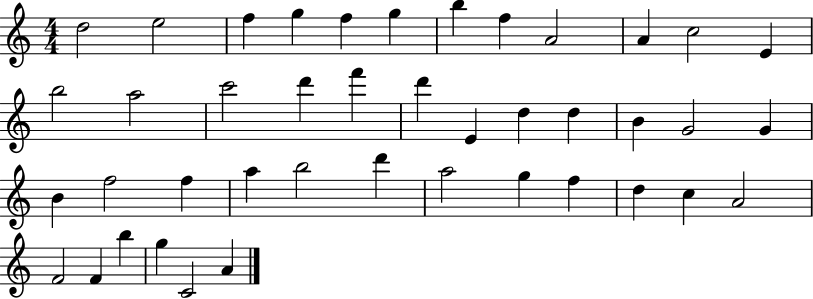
D5/h E5/h F5/q G5/q F5/q G5/q B5/q F5/q A4/h A4/q C5/h E4/q B5/h A5/h C6/h D6/q F6/q D6/q E4/q D5/q D5/q B4/q G4/h G4/q B4/q F5/h F5/q A5/q B5/h D6/q A5/h G5/q F5/q D5/q C5/q A4/h F4/h F4/q B5/q G5/q C4/h A4/q